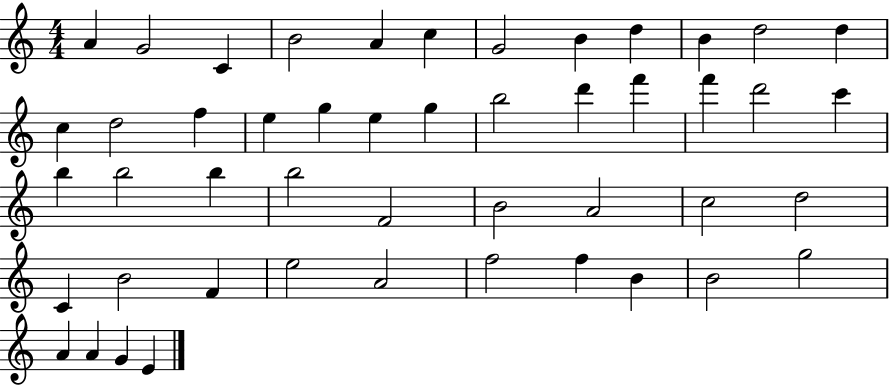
{
  \clef treble
  \numericTimeSignature
  \time 4/4
  \key c \major
  a'4 g'2 c'4 | b'2 a'4 c''4 | g'2 b'4 d''4 | b'4 d''2 d''4 | \break c''4 d''2 f''4 | e''4 g''4 e''4 g''4 | b''2 d'''4 f'''4 | f'''4 d'''2 c'''4 | \break b''4 b''2 b''4 | b''2 f'2 | b'2 a'2 | c''2 d''2 | \break c'4 b'2 f'4 | e''2 a'2 | f''2 f''4 b'4 | b'2 g''2 | \break a'4 a'4 g'4 e'4 | \bar "|."
}